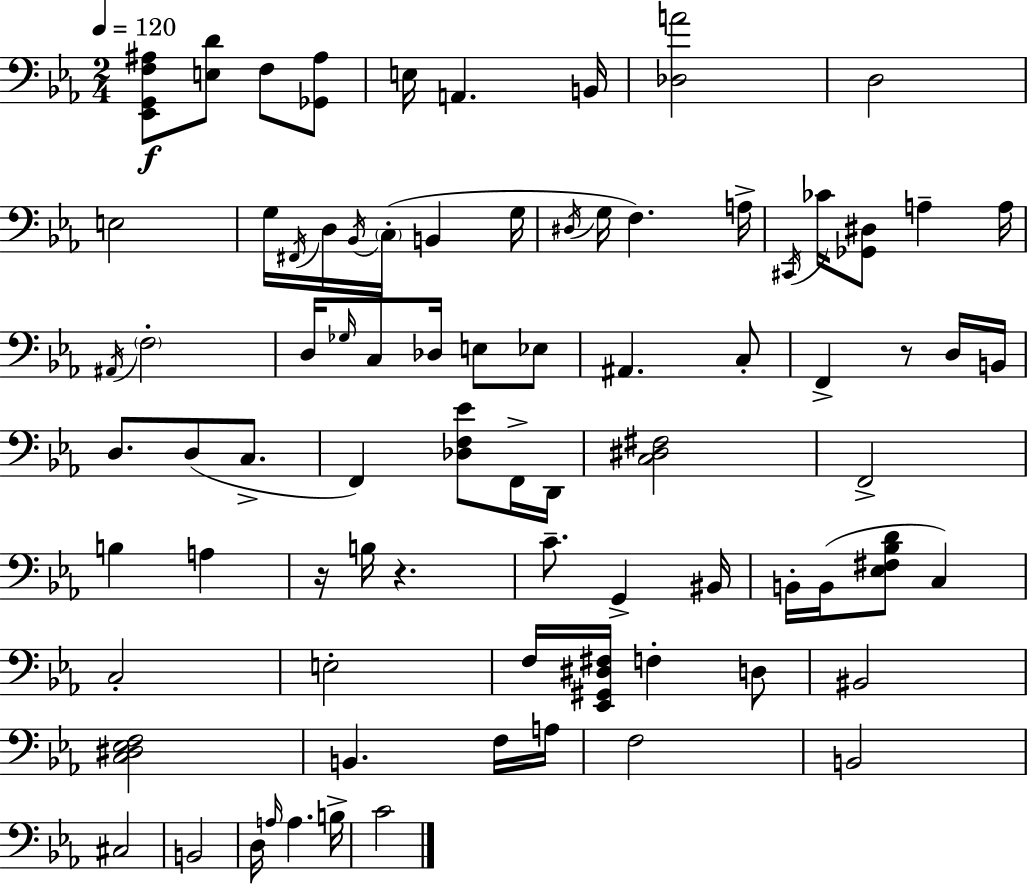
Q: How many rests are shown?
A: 3